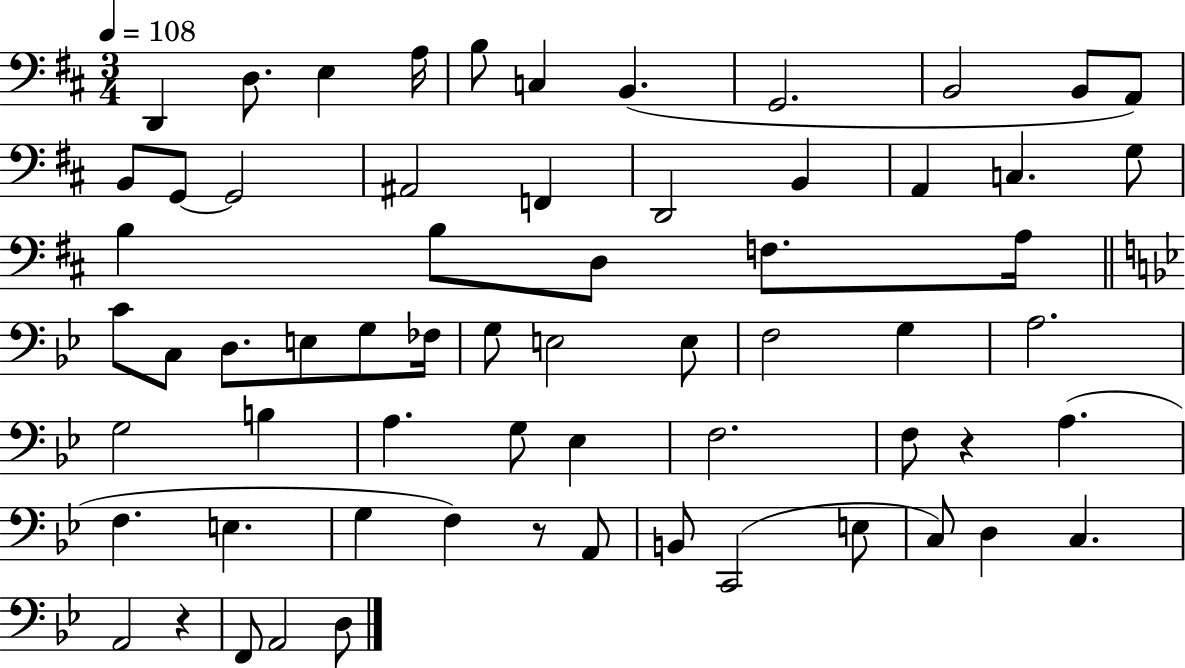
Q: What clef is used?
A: bass